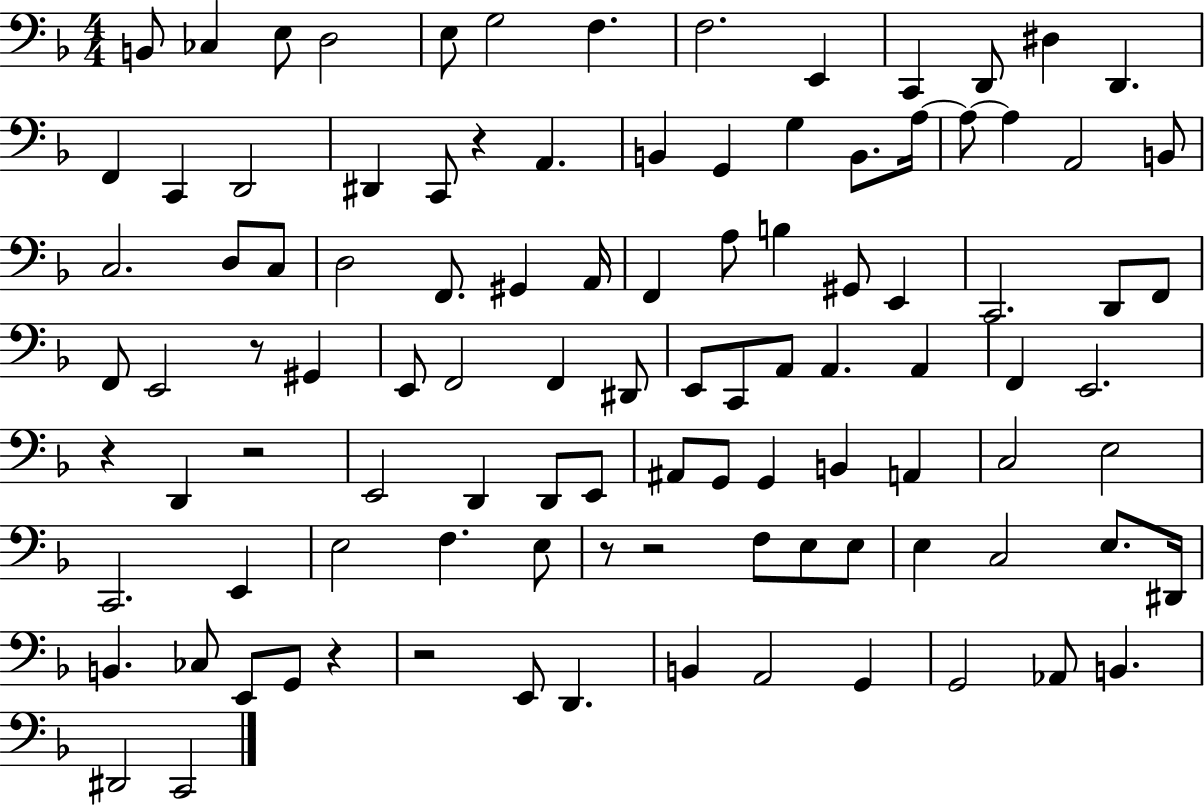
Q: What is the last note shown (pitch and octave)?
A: C2